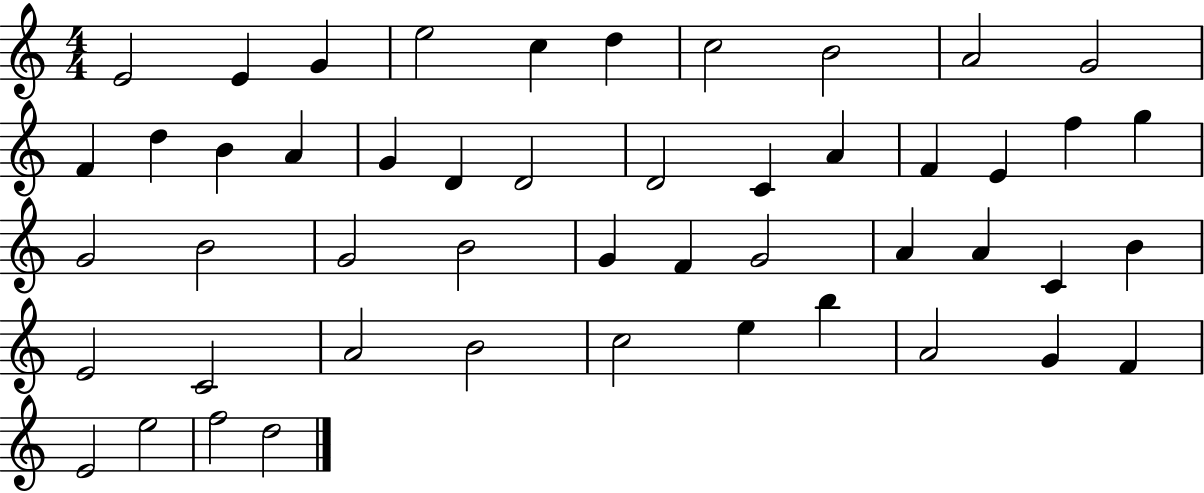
X:1
T:
M:4/4
L:1/8
K:C
E4 E2 G2 | e4 c2 d2 | c4 B4 | A4 G4 |
F2 d2 B2 A2 | G2 D2 D4 | D4 C2 A2 | F2 E2 f2 g2 |
G4 B4 | G4 B4 | G2 F2 G4 | A2 A2 C2 B2 |
E4 C4 | A4 B4 | c4 e2 b2 | A4 G2 F2 |
E4 e4 | f4 d4 |]